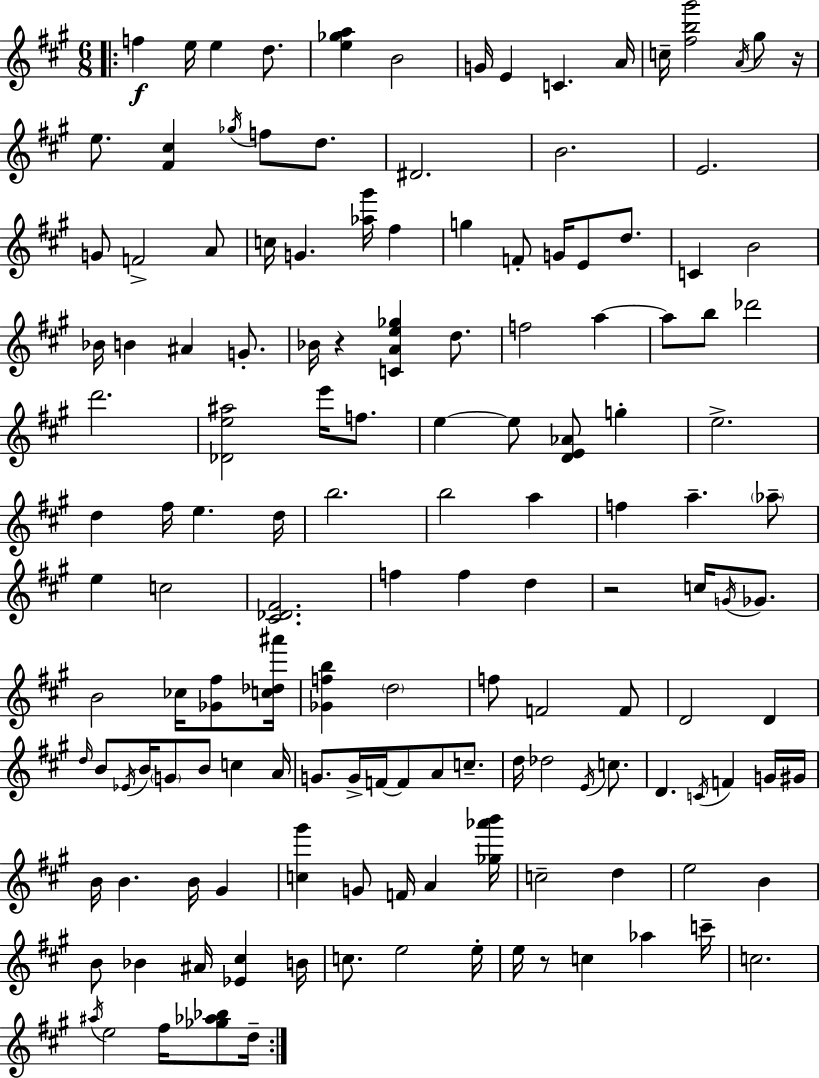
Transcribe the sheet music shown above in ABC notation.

X:1
T:
M:6/8
L:1/8
K:A
|: !f!=f2 e/2 e2 d3/2 | [e_ga]2 B4 | =G/2 E2 =C3 A/2 | !tenuto!=c/2 [fbg']4 {/A/2} g z/2 |
e3/2 [Fc]2 {/_g/2} =f d3/2 | ^D6 | B6 | E6 |
=G !accent!=F4 A | =c/2 =G3 [_a^g']/2 f2 | =g2 .=F =G/2 E d3/2 | =C2 B4 |
_B/2 =B2 ^A2 .=G3/2 | _B/2 z2 [=CAe_g]2 d3/2 | =f4 a2- | a b _d'4 |
d'6 | [_De^a]4 e'/2 =f3/2 | e2- e [DE_A] .=g2 | !accent!e6 |
d2 f/2 e3 d/2 | b6 | b4 a2 | =f2 !tenuto!a3 !tenuto!_a |
e2 =c4 | [C_DF]6 | =f2 =f2 d2 | z4 =c/2 {/=G/2} _G3/2 |
B4 _c/2 [_Gf] [=c_d^a']/2 | [_G=fb]2 d4 | =f =F4 =F | D4 D2 |
{d/2} B {/_E/2} B/2 =G B =c2 A/2 | =G3/2 !accent!=G/2 =F/2- =F A !tenuto!=c3/2 | d/2 _d4 {/E/2} =c3/2 | D3 {/=C/2} =F2 =G/2 ^G/2 |
B/2 B3 B/2 G2 | [=cg']2 =G =F/2 A2 [_g_a'b']/2 | !tenuto!=c4 d2 | e4 B2 |
B _B2 ^A/2 [_Ec]2 =B/2 | =c3/2 e4 .e/2 | e/2 z =c2 _a2 !tenuto!=c'/2 | =c6 |
{/^a/2} e4 f/2 [_g_a_b] !tenuto!d/2 :|